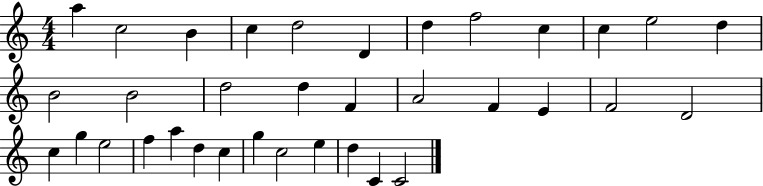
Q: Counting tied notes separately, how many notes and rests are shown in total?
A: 35